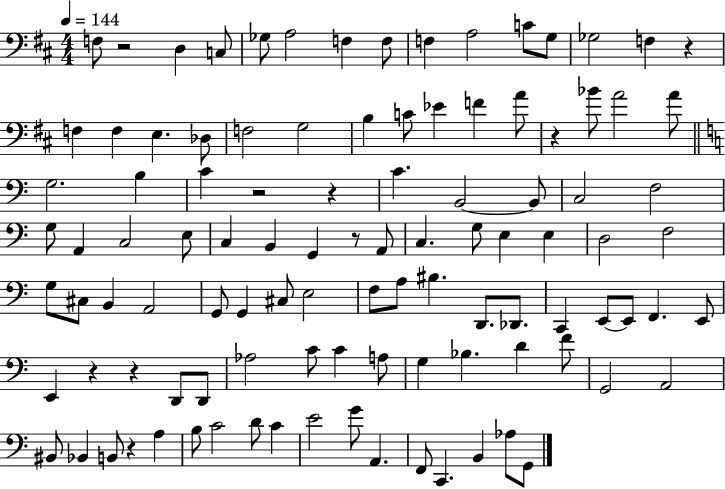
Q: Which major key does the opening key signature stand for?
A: D major